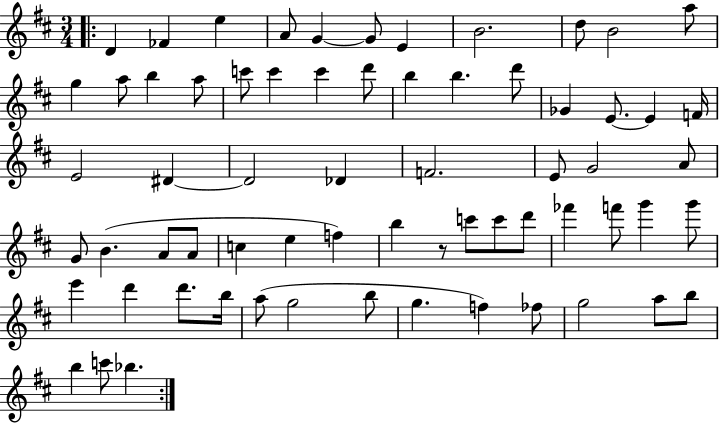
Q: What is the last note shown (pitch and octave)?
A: Bb5